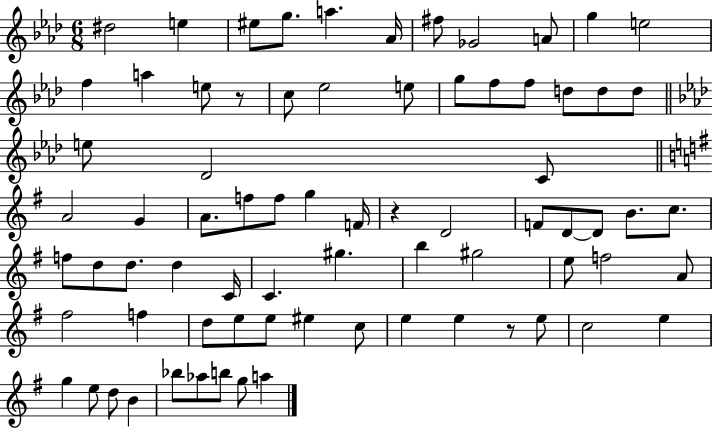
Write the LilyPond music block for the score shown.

{
  \clef treble
  \numericTimeSignature
  \time 6/8
  \key aes \major
  dis''2 e''4 | eis''8 g''8. a''4. aes'16 | fis''8 ges'2 a'8 | g''4 e''2 | \break f''4 a''4 e''8 r8 | c''8 ees''2 e''8 | g''8 f''8 f''8 d''8 d''8 d''8 | \bar "||" \break \key aes \major e''8 des'2 c'8 | \bar "||" \break \key g \major a'2 g'4 | a'8. f''8 f''8 g''4 f'16 | r4 d'2 | f'8 d'8~ d'8 b'8. c''8. | \break f''8 d''8 d''8. d''4 c'16 | c'4. gis''4. | b''4 gis''2 | e''8 f''2 a'8 | \break fis''2 f''4 | d''8 e''8 e''8 eis''4 c''8 | e''4 e''4 r8 e''8 | c''2 e''4 | \break g''4 e''8 d''8 b'4 | bes''8 aes''8 b''8 g''8 a''4 | \bar "|."
}